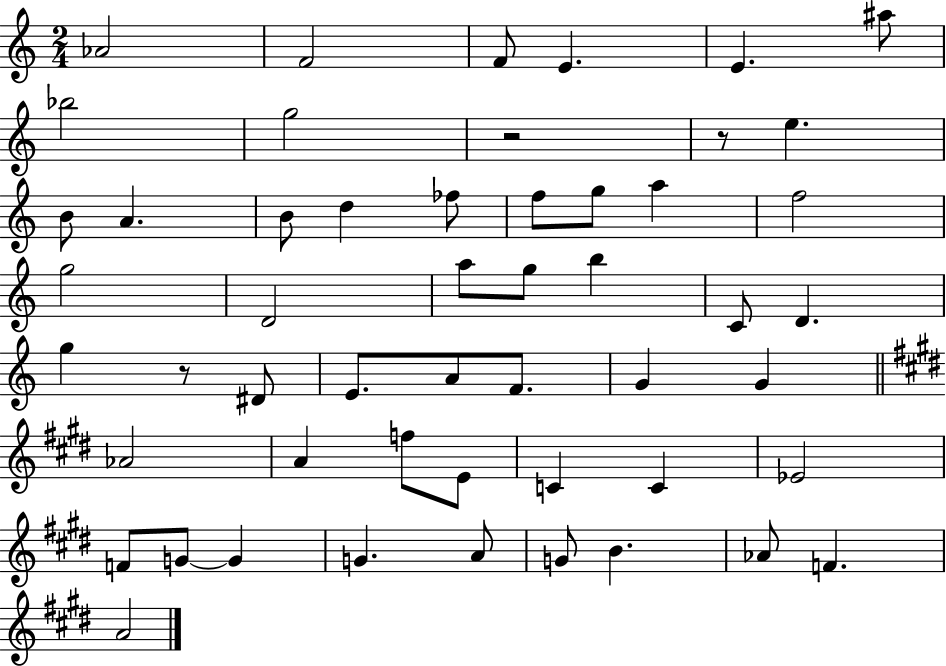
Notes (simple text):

Ab4/h F4/h F4/e E4/q. E4/q. A#5/e Bb5/h G5/h R/h R/e E5/q. B4/e A4/q. B4/e D5/q Fb5/e F5/e G5/e A5/q F5/h G5/h D4/h A5/e G5/e B5/q C4/e D4/q. G5/q R/e D#4/e E4/e. A4/e F4/e. G4/q G4/q Ab4/h A4/q F5/e E4/e C4/q C4/q Eb4/h F4/e G4/e G4/q G4/q. A4/e G4/e B4/q. Ab4/e F4/q. A4/h